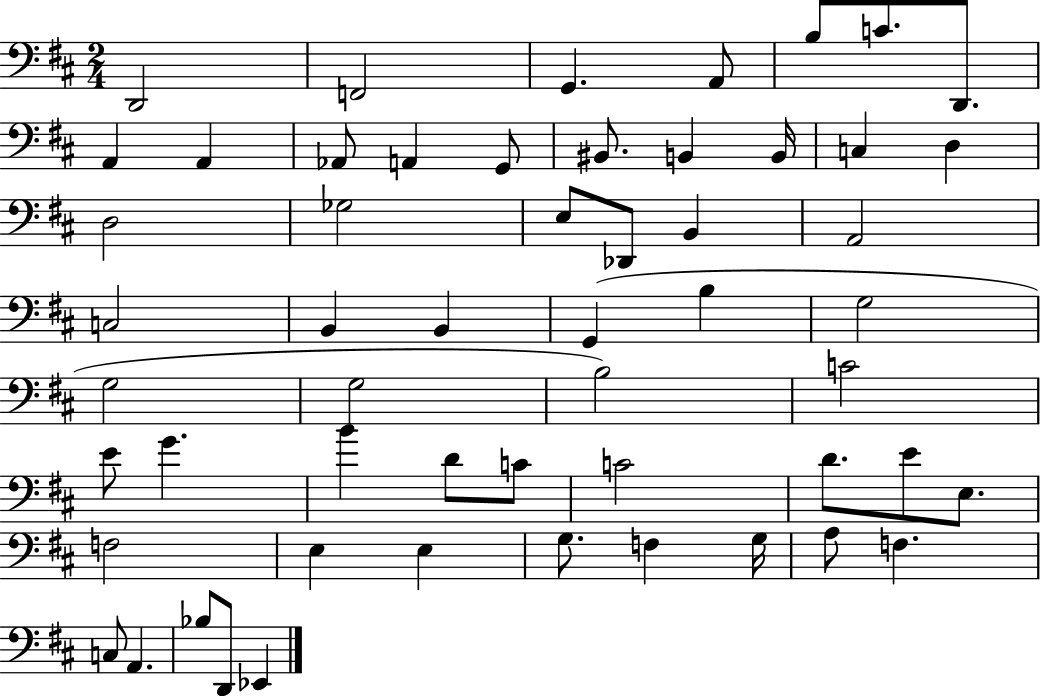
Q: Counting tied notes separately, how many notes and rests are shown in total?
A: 55